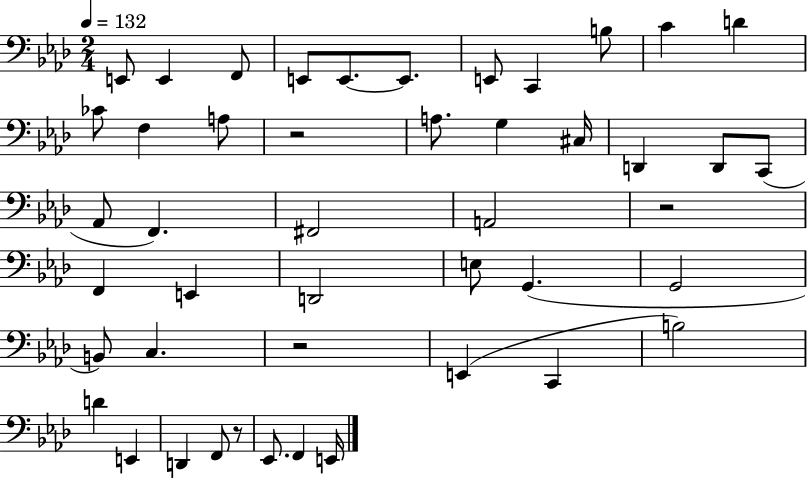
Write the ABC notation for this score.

X:1
T:
M:2/4
L:1/8
Q:1/4=132
K:Ab clef=bass
=E,, =E,,2 F,, | =E,, =E,,3/2- =E,,3/2 | =E,, C,,2 =B, | C2 =D2 |
_C F,2 =A, | z4 | =A,3/2 G,2 ^C,/2 | =D,,2 =D,, (C,, |
A,, F,,3) | ^F,,4 | =A,,4 | z4 |
F,,2 =E,,2 | =D,,4 | =E, (G,,3 | G,,4 |
=B,,) C,3 | z4 | (=E,,2 C,,2 | =B,4) |
=D2 =E,,2 | =D,,2 F,, z | E,,3/2 F,,2 =E,,/2 |]